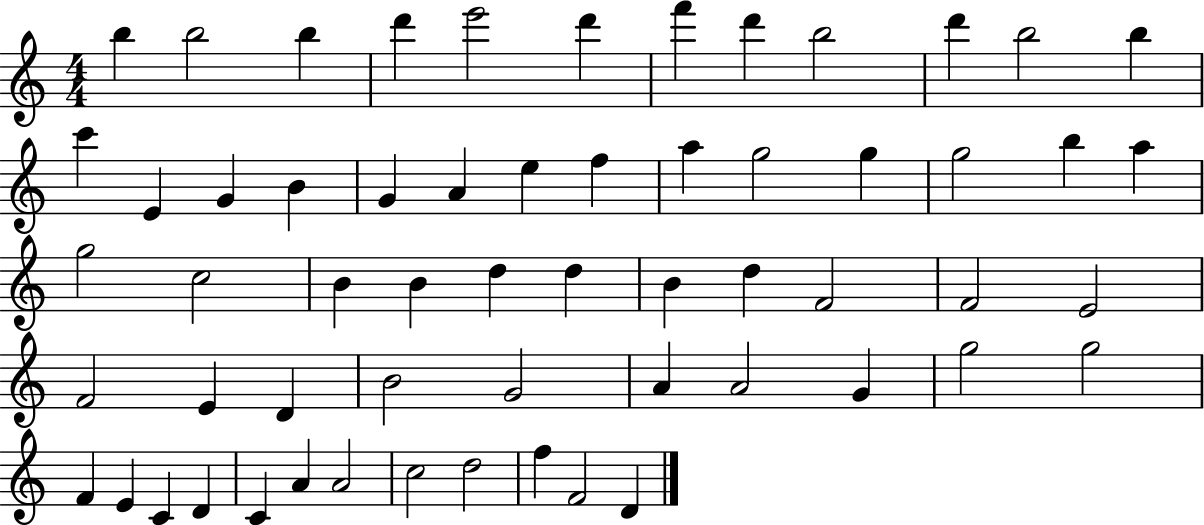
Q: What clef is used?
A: treble